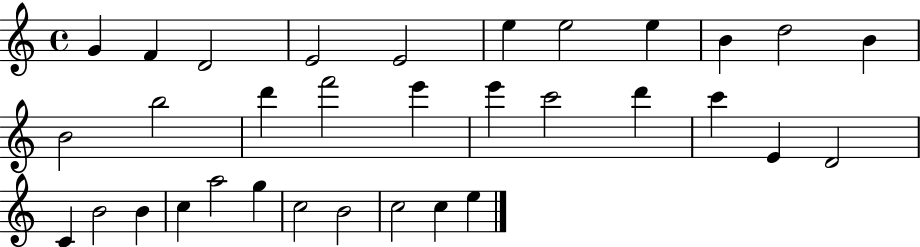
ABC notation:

X:1
T:
M:C
L:1/8
K:C
G2 F2 D4 | E4 E4 | e2 e4 e2 | B2 d4 B2 |
B4 b4 | d'2 f'4 e'2 | e'2 c'4 d'2 | c'2 E2 D4 |
C2 B4 B2 | c2 a4 g2 | c4 B4 | c4 c2 e2 |]